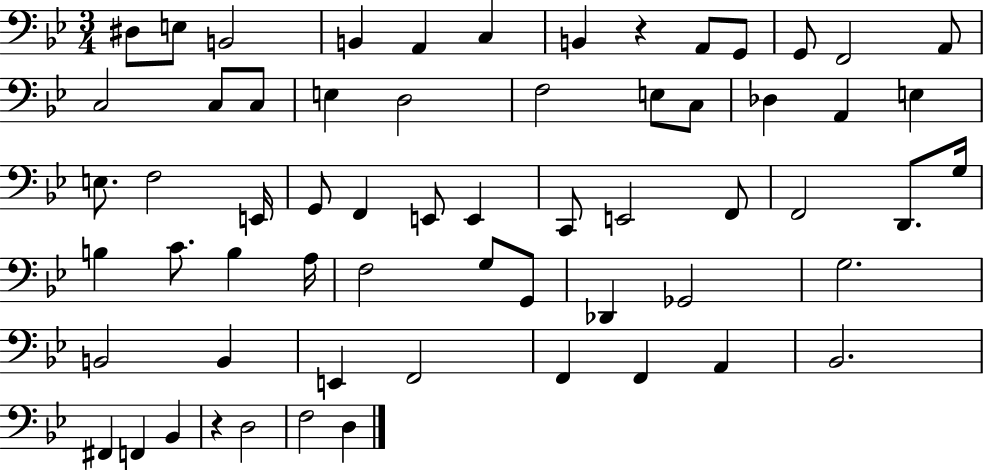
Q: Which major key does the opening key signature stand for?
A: Bb major